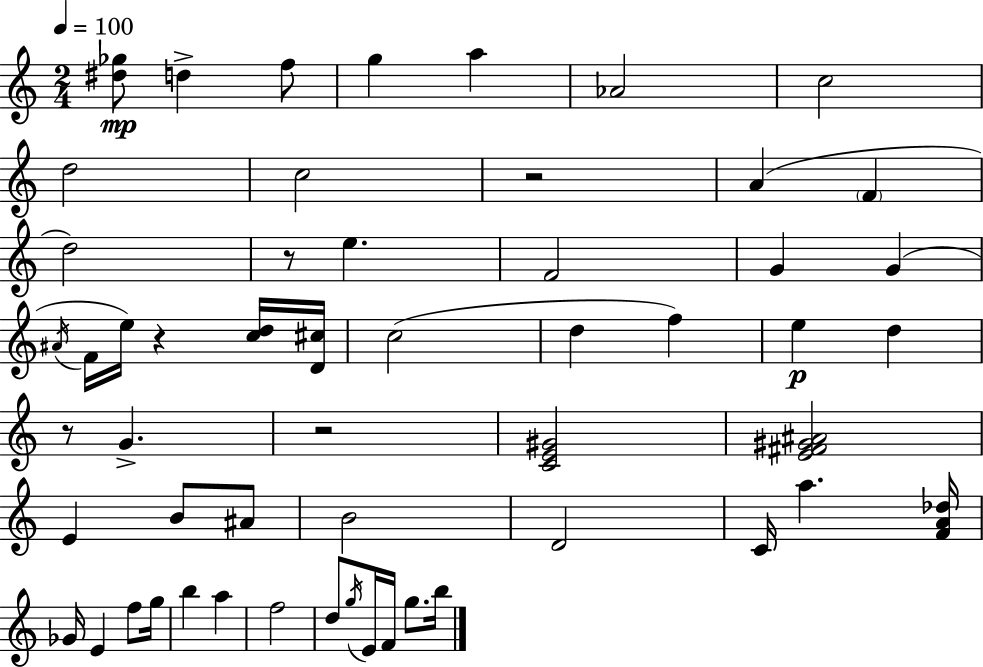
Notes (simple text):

[D#5,Gb5]/e D5/q F5/e G5/q A5/q Ab4/h C5/h D5/h C5/h R/h A4/q F4/q D5/h R/e E5/q. F4/h G4/q G4/q {A#4/s} F4/s E5/s R/q [C5,D5]/s [D4,C#5]/s C5/h D5/q F5/q E5/q D5/q R/e G4/q. R/h [C4,E4,G#4]/h [E4,F#4,G#4,A#4]/h E4/q B4/e A#4/e B4/h D4/h C4/s A5/q. [F4,A4,Db5]/s Gb4/s E4/q F5/e G5/s B5/q A5/q F5/h D5/e {G5/s} E4/s F4/s G5/e. B5/s